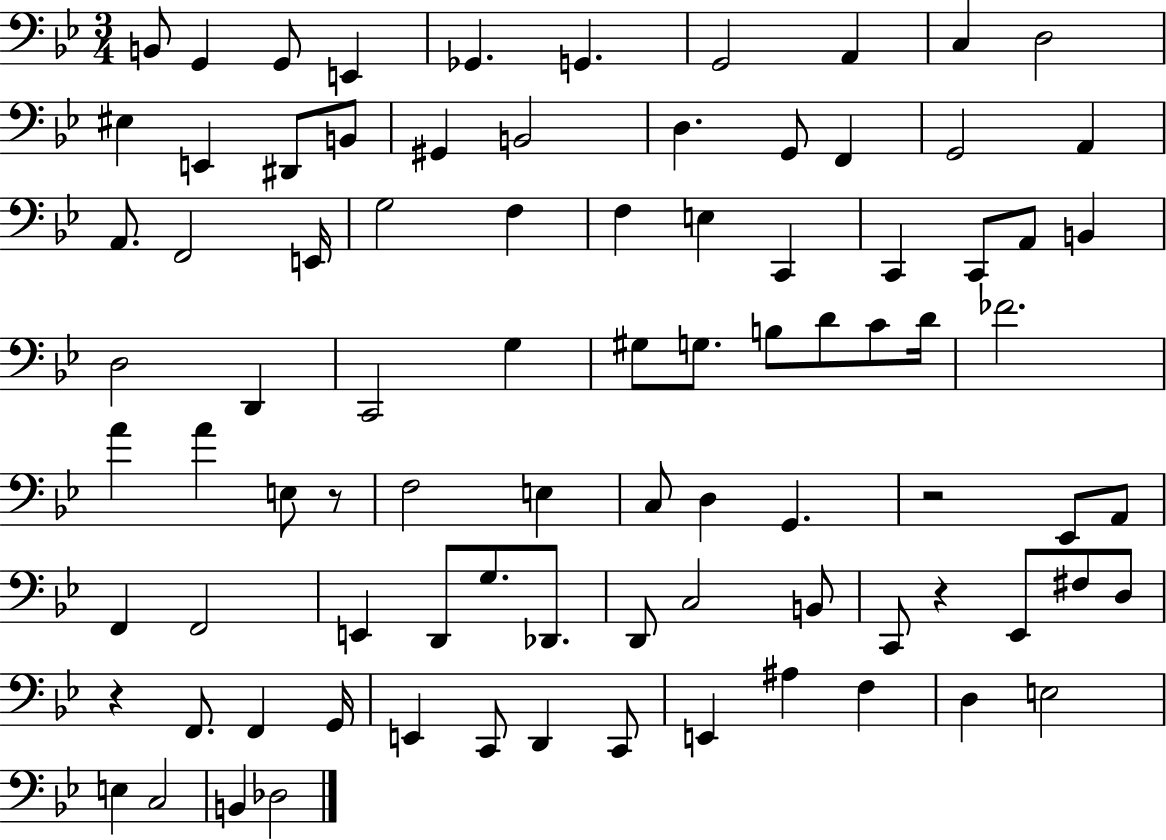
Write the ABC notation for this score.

X:1
T:
M:3/4
L:1/8
K:Bb clef=bass
=B,, G,,2 G,, =E,,2 | _G,,3 =G,,3 | G,,4 A,,2 | C,2 D,4 |
^E,2 =E,,2 ^D,, =B,, | ^G,,2 =B,,4 | D,3 G,, F,,2 | G,,4 A,,2 |
A,,3/2 F,,4 =E,,/2 | G,4 F,2 | F,2 =E,2 C,,2 | C,,2 C,, A,, =B,,2 |
D,4 D,,2 | C,,4 G,2 | ^G, =G,3/2 =B, D C D/2 | _F6 |
A2 A2 =E, z | F,4 =E,2 | C, D,2 G,,3 | z4 E,, A,, |
F,,2 F,,4 | =E,,2 D,, G,3/2 _D,,3/2 | D,, C,4 =B,, | C,, z2 E,, ^F, D, |
z2 F,,3/2 F,,2 G,,/2 | =E,,2 C,, D,,2 C,, | =E,,2 ^A,2 F,2 | D,2 =E,4 |
=E,2 C,4 | =B,,2 _D,4 |]